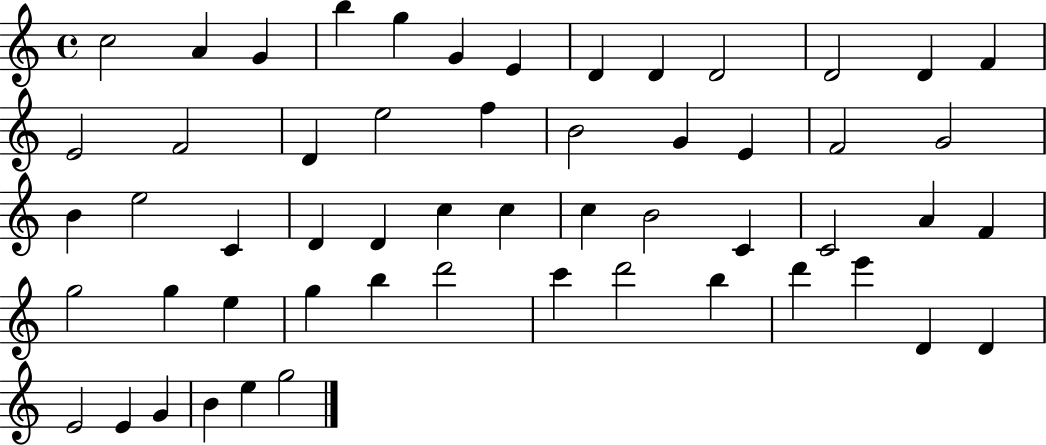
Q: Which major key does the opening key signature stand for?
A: C major